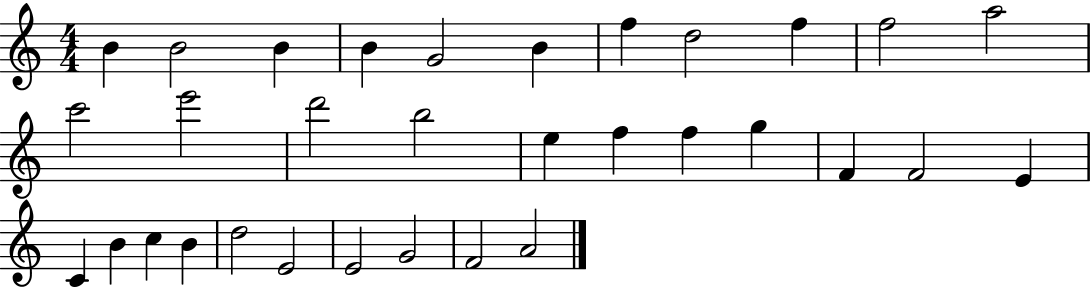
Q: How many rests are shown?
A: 0